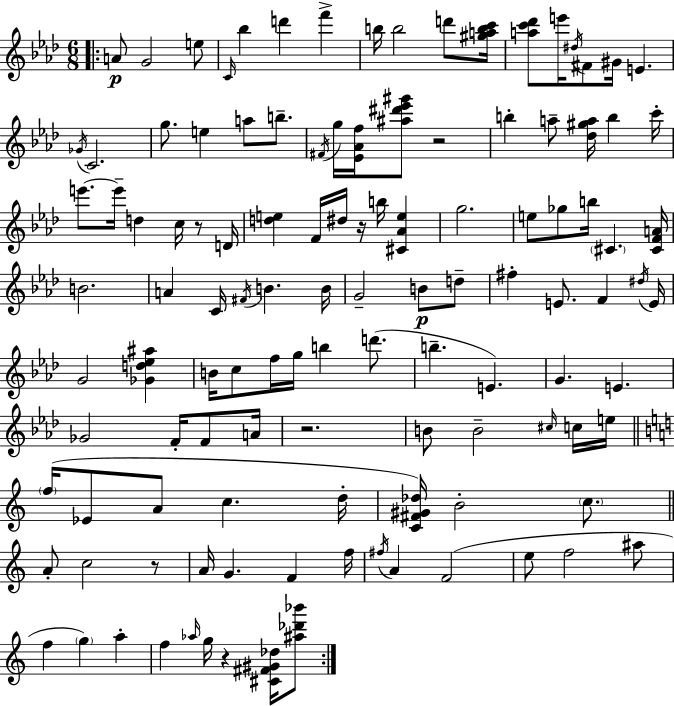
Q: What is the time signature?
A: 6/8